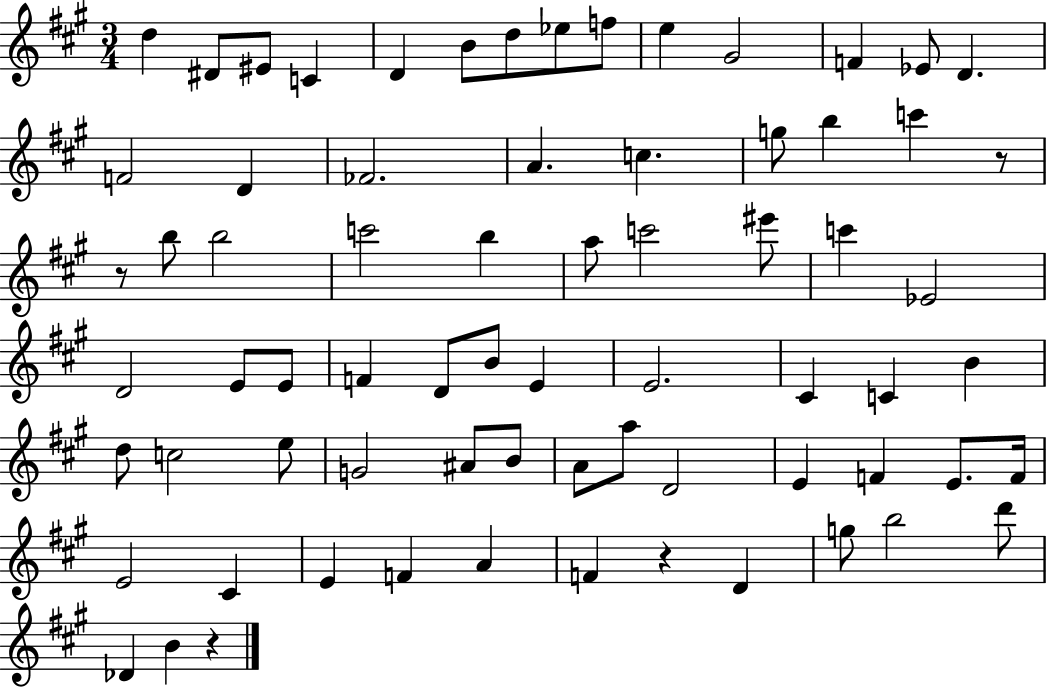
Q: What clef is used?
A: treble